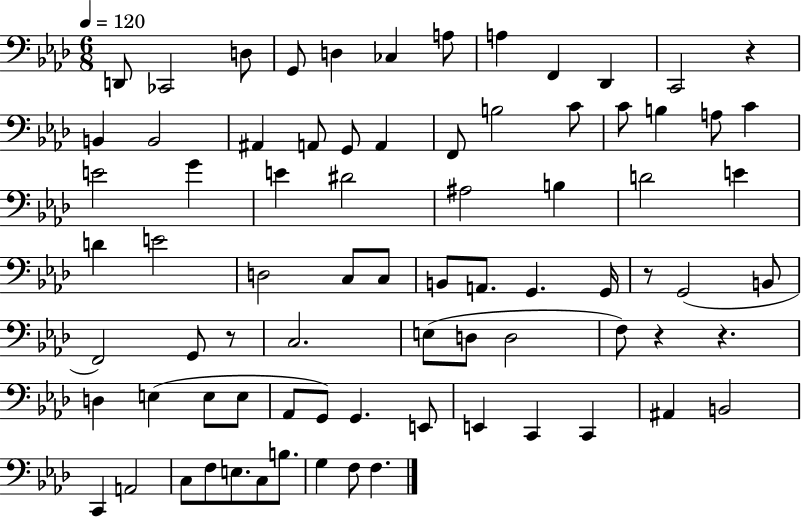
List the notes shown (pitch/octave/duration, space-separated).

D2/e Cb2/h D3/e G2/e D3/q Cb3/q A3/e A3/q F2/q Db2/q C2/h R/q B2/q B2/h A#2/q A2/e G2/e A2/q F2/e B3/h C4/e C4/e B3/q A3/e C4/q E4/h G4/q E4/q D#4/h A#3/h B3/q D4/h E4/q D4/q E4/h D3/h C3/e C3/e B2/e A2/e. G2/q. G2/s R/e G2/h B2/e F2/h G2/e R/e C3/h. E3/e D3/e D3/h F3/e R/q R/q. D3/q E3/q E3/e E3/e Ab2/e G2/e G2/q. E2/e E2/q C2/q C2/q A#2/q B2/h C2/q A2/h C3/e F3/e E3/e. C3/e B3/e. G3/q F3/e F3/q.